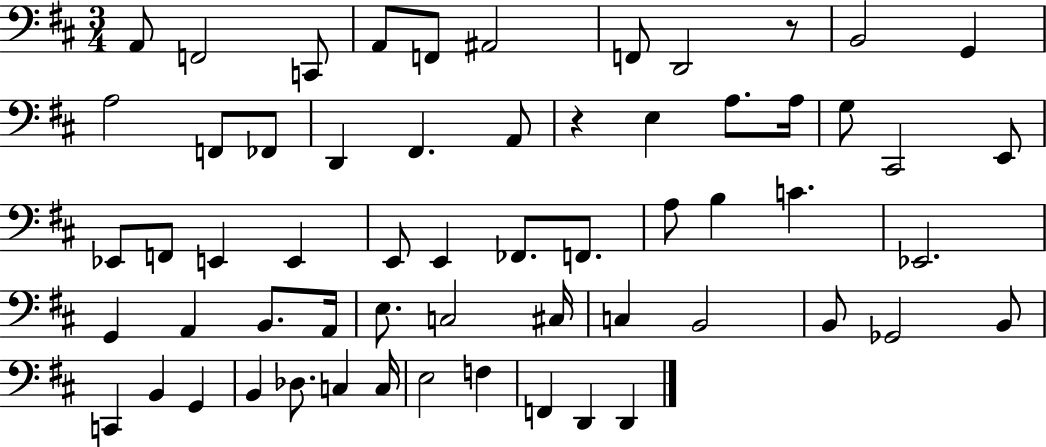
A2/e F2/h C2/e A2/e F2/e A#2/h F2/e D2/h R/e B2/h G2/q A3/h F2/e Fb2/e D2/q F#2/q. A2/e R/q E3/q A3/e. A3/s G3/e C#2/h E2/e Eb2/e F2/e E2/q E2/q E2/e E2/q Fb2/e. F2/e. A3/e B3/q C4/q. Eb2/h. G2/q A2/q B2/e. A2/s E3/e. C3/h C#3/s C3/q B2/h B2/e Gb2/h B2/e C2/q B2/q G2/q B2/q Db3/e. C3/q C3/s E3/h F3/q F2/q D2/q D2/q